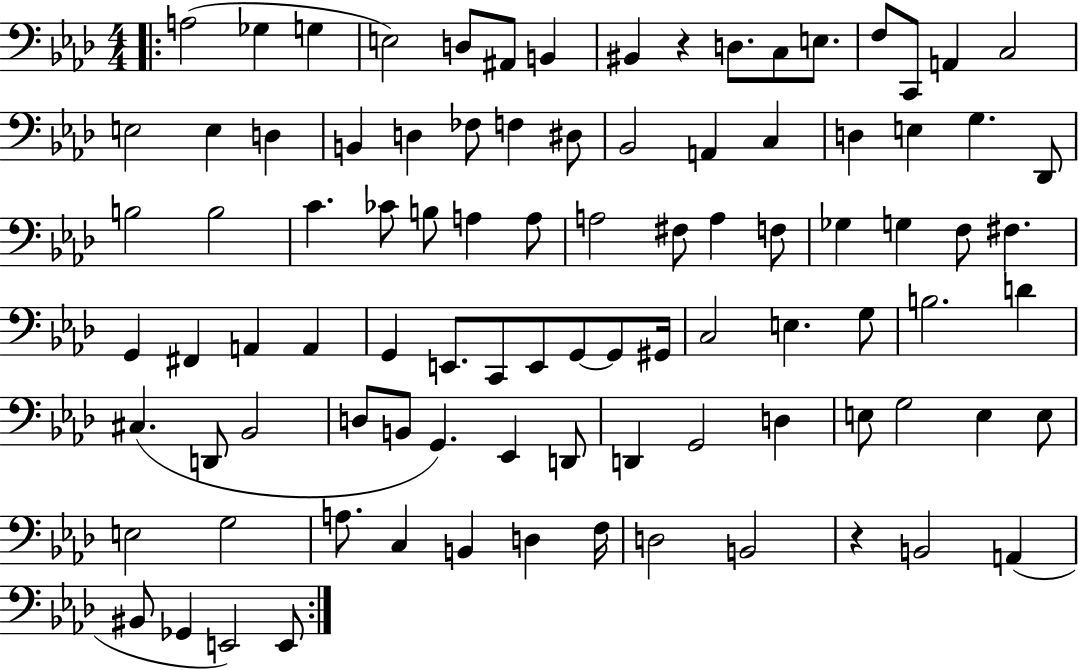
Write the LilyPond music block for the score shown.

{
  \clef bass
  \numericTimeSignature
  \time 4/4
  \key aes \major
  \repeat volta 2 { \bar ".|:" a2( ges4 g4 | e2) d8 ais,8 b,4 | bis,4 r4 d8. c8 e8. | f8 c,8 a,4 c2 | \break e2 e4 d4 | b,4 d4 fes8 f4 dis8 | bes,2 a,4 c4 | d4 e4 g4. des,8 | \break b2 b2 | c'4. ces'8 b8 a4 a8 | a2 fis8 a4 f8 | ges4 g4 f8 fis4. | \break g,4 fis,4 a,4 a,4 | g,4 e,8. c,8 e,8 g,8~ g,8 gis,16 | c2 e4. g8 | b2. d'4 | \break cis4.( d,8 bes,2 | d8 b,8 g,4.) ees,4 d,8 | d,4 g,2 d4 | e8 g2 e4 e8 | \break e2 g2 | a8. c4 b,4 d4 f16 | d2 b,2 | r4 b,2 a,4( | \break bis,8 ges,4 e,2) e,8 | }
}